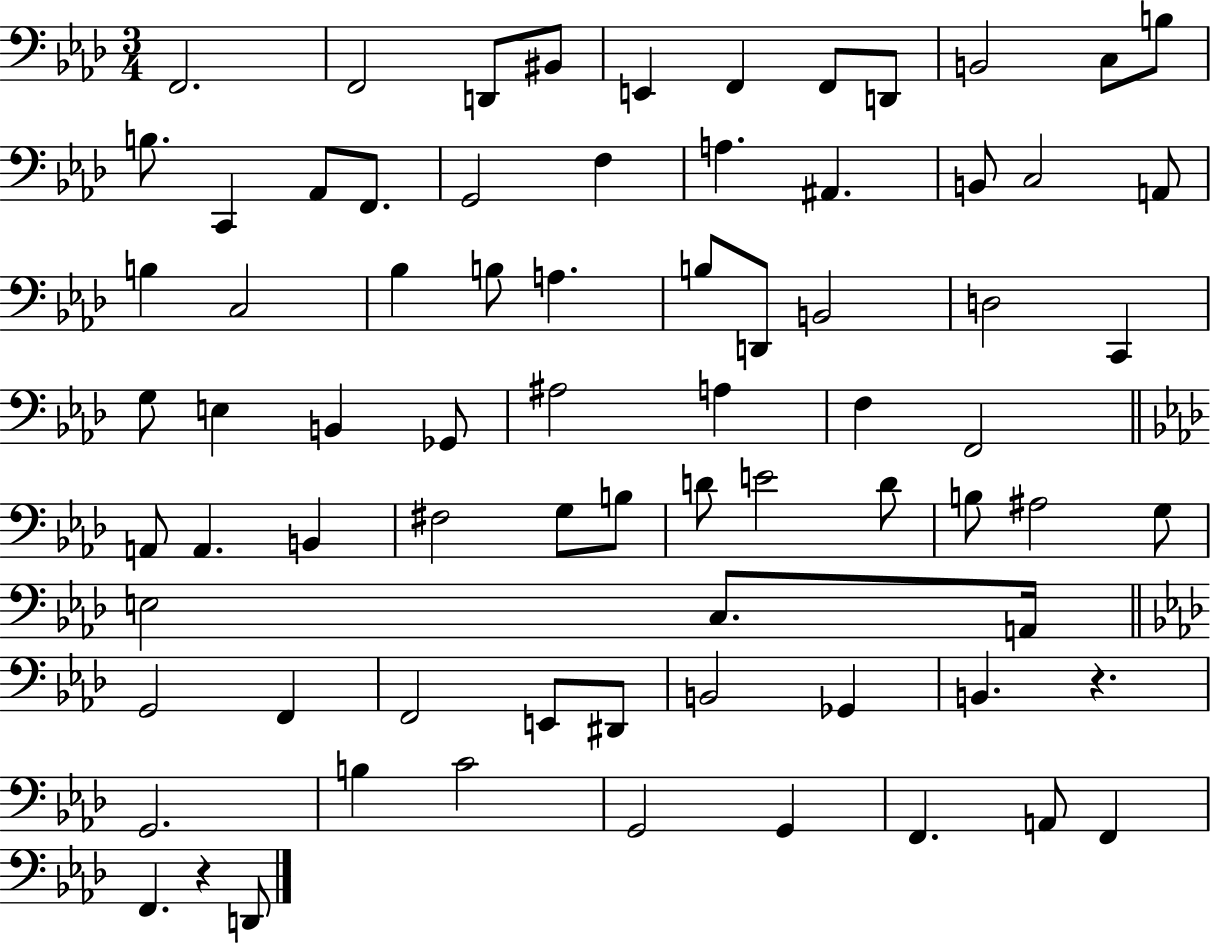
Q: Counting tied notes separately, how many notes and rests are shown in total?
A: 75